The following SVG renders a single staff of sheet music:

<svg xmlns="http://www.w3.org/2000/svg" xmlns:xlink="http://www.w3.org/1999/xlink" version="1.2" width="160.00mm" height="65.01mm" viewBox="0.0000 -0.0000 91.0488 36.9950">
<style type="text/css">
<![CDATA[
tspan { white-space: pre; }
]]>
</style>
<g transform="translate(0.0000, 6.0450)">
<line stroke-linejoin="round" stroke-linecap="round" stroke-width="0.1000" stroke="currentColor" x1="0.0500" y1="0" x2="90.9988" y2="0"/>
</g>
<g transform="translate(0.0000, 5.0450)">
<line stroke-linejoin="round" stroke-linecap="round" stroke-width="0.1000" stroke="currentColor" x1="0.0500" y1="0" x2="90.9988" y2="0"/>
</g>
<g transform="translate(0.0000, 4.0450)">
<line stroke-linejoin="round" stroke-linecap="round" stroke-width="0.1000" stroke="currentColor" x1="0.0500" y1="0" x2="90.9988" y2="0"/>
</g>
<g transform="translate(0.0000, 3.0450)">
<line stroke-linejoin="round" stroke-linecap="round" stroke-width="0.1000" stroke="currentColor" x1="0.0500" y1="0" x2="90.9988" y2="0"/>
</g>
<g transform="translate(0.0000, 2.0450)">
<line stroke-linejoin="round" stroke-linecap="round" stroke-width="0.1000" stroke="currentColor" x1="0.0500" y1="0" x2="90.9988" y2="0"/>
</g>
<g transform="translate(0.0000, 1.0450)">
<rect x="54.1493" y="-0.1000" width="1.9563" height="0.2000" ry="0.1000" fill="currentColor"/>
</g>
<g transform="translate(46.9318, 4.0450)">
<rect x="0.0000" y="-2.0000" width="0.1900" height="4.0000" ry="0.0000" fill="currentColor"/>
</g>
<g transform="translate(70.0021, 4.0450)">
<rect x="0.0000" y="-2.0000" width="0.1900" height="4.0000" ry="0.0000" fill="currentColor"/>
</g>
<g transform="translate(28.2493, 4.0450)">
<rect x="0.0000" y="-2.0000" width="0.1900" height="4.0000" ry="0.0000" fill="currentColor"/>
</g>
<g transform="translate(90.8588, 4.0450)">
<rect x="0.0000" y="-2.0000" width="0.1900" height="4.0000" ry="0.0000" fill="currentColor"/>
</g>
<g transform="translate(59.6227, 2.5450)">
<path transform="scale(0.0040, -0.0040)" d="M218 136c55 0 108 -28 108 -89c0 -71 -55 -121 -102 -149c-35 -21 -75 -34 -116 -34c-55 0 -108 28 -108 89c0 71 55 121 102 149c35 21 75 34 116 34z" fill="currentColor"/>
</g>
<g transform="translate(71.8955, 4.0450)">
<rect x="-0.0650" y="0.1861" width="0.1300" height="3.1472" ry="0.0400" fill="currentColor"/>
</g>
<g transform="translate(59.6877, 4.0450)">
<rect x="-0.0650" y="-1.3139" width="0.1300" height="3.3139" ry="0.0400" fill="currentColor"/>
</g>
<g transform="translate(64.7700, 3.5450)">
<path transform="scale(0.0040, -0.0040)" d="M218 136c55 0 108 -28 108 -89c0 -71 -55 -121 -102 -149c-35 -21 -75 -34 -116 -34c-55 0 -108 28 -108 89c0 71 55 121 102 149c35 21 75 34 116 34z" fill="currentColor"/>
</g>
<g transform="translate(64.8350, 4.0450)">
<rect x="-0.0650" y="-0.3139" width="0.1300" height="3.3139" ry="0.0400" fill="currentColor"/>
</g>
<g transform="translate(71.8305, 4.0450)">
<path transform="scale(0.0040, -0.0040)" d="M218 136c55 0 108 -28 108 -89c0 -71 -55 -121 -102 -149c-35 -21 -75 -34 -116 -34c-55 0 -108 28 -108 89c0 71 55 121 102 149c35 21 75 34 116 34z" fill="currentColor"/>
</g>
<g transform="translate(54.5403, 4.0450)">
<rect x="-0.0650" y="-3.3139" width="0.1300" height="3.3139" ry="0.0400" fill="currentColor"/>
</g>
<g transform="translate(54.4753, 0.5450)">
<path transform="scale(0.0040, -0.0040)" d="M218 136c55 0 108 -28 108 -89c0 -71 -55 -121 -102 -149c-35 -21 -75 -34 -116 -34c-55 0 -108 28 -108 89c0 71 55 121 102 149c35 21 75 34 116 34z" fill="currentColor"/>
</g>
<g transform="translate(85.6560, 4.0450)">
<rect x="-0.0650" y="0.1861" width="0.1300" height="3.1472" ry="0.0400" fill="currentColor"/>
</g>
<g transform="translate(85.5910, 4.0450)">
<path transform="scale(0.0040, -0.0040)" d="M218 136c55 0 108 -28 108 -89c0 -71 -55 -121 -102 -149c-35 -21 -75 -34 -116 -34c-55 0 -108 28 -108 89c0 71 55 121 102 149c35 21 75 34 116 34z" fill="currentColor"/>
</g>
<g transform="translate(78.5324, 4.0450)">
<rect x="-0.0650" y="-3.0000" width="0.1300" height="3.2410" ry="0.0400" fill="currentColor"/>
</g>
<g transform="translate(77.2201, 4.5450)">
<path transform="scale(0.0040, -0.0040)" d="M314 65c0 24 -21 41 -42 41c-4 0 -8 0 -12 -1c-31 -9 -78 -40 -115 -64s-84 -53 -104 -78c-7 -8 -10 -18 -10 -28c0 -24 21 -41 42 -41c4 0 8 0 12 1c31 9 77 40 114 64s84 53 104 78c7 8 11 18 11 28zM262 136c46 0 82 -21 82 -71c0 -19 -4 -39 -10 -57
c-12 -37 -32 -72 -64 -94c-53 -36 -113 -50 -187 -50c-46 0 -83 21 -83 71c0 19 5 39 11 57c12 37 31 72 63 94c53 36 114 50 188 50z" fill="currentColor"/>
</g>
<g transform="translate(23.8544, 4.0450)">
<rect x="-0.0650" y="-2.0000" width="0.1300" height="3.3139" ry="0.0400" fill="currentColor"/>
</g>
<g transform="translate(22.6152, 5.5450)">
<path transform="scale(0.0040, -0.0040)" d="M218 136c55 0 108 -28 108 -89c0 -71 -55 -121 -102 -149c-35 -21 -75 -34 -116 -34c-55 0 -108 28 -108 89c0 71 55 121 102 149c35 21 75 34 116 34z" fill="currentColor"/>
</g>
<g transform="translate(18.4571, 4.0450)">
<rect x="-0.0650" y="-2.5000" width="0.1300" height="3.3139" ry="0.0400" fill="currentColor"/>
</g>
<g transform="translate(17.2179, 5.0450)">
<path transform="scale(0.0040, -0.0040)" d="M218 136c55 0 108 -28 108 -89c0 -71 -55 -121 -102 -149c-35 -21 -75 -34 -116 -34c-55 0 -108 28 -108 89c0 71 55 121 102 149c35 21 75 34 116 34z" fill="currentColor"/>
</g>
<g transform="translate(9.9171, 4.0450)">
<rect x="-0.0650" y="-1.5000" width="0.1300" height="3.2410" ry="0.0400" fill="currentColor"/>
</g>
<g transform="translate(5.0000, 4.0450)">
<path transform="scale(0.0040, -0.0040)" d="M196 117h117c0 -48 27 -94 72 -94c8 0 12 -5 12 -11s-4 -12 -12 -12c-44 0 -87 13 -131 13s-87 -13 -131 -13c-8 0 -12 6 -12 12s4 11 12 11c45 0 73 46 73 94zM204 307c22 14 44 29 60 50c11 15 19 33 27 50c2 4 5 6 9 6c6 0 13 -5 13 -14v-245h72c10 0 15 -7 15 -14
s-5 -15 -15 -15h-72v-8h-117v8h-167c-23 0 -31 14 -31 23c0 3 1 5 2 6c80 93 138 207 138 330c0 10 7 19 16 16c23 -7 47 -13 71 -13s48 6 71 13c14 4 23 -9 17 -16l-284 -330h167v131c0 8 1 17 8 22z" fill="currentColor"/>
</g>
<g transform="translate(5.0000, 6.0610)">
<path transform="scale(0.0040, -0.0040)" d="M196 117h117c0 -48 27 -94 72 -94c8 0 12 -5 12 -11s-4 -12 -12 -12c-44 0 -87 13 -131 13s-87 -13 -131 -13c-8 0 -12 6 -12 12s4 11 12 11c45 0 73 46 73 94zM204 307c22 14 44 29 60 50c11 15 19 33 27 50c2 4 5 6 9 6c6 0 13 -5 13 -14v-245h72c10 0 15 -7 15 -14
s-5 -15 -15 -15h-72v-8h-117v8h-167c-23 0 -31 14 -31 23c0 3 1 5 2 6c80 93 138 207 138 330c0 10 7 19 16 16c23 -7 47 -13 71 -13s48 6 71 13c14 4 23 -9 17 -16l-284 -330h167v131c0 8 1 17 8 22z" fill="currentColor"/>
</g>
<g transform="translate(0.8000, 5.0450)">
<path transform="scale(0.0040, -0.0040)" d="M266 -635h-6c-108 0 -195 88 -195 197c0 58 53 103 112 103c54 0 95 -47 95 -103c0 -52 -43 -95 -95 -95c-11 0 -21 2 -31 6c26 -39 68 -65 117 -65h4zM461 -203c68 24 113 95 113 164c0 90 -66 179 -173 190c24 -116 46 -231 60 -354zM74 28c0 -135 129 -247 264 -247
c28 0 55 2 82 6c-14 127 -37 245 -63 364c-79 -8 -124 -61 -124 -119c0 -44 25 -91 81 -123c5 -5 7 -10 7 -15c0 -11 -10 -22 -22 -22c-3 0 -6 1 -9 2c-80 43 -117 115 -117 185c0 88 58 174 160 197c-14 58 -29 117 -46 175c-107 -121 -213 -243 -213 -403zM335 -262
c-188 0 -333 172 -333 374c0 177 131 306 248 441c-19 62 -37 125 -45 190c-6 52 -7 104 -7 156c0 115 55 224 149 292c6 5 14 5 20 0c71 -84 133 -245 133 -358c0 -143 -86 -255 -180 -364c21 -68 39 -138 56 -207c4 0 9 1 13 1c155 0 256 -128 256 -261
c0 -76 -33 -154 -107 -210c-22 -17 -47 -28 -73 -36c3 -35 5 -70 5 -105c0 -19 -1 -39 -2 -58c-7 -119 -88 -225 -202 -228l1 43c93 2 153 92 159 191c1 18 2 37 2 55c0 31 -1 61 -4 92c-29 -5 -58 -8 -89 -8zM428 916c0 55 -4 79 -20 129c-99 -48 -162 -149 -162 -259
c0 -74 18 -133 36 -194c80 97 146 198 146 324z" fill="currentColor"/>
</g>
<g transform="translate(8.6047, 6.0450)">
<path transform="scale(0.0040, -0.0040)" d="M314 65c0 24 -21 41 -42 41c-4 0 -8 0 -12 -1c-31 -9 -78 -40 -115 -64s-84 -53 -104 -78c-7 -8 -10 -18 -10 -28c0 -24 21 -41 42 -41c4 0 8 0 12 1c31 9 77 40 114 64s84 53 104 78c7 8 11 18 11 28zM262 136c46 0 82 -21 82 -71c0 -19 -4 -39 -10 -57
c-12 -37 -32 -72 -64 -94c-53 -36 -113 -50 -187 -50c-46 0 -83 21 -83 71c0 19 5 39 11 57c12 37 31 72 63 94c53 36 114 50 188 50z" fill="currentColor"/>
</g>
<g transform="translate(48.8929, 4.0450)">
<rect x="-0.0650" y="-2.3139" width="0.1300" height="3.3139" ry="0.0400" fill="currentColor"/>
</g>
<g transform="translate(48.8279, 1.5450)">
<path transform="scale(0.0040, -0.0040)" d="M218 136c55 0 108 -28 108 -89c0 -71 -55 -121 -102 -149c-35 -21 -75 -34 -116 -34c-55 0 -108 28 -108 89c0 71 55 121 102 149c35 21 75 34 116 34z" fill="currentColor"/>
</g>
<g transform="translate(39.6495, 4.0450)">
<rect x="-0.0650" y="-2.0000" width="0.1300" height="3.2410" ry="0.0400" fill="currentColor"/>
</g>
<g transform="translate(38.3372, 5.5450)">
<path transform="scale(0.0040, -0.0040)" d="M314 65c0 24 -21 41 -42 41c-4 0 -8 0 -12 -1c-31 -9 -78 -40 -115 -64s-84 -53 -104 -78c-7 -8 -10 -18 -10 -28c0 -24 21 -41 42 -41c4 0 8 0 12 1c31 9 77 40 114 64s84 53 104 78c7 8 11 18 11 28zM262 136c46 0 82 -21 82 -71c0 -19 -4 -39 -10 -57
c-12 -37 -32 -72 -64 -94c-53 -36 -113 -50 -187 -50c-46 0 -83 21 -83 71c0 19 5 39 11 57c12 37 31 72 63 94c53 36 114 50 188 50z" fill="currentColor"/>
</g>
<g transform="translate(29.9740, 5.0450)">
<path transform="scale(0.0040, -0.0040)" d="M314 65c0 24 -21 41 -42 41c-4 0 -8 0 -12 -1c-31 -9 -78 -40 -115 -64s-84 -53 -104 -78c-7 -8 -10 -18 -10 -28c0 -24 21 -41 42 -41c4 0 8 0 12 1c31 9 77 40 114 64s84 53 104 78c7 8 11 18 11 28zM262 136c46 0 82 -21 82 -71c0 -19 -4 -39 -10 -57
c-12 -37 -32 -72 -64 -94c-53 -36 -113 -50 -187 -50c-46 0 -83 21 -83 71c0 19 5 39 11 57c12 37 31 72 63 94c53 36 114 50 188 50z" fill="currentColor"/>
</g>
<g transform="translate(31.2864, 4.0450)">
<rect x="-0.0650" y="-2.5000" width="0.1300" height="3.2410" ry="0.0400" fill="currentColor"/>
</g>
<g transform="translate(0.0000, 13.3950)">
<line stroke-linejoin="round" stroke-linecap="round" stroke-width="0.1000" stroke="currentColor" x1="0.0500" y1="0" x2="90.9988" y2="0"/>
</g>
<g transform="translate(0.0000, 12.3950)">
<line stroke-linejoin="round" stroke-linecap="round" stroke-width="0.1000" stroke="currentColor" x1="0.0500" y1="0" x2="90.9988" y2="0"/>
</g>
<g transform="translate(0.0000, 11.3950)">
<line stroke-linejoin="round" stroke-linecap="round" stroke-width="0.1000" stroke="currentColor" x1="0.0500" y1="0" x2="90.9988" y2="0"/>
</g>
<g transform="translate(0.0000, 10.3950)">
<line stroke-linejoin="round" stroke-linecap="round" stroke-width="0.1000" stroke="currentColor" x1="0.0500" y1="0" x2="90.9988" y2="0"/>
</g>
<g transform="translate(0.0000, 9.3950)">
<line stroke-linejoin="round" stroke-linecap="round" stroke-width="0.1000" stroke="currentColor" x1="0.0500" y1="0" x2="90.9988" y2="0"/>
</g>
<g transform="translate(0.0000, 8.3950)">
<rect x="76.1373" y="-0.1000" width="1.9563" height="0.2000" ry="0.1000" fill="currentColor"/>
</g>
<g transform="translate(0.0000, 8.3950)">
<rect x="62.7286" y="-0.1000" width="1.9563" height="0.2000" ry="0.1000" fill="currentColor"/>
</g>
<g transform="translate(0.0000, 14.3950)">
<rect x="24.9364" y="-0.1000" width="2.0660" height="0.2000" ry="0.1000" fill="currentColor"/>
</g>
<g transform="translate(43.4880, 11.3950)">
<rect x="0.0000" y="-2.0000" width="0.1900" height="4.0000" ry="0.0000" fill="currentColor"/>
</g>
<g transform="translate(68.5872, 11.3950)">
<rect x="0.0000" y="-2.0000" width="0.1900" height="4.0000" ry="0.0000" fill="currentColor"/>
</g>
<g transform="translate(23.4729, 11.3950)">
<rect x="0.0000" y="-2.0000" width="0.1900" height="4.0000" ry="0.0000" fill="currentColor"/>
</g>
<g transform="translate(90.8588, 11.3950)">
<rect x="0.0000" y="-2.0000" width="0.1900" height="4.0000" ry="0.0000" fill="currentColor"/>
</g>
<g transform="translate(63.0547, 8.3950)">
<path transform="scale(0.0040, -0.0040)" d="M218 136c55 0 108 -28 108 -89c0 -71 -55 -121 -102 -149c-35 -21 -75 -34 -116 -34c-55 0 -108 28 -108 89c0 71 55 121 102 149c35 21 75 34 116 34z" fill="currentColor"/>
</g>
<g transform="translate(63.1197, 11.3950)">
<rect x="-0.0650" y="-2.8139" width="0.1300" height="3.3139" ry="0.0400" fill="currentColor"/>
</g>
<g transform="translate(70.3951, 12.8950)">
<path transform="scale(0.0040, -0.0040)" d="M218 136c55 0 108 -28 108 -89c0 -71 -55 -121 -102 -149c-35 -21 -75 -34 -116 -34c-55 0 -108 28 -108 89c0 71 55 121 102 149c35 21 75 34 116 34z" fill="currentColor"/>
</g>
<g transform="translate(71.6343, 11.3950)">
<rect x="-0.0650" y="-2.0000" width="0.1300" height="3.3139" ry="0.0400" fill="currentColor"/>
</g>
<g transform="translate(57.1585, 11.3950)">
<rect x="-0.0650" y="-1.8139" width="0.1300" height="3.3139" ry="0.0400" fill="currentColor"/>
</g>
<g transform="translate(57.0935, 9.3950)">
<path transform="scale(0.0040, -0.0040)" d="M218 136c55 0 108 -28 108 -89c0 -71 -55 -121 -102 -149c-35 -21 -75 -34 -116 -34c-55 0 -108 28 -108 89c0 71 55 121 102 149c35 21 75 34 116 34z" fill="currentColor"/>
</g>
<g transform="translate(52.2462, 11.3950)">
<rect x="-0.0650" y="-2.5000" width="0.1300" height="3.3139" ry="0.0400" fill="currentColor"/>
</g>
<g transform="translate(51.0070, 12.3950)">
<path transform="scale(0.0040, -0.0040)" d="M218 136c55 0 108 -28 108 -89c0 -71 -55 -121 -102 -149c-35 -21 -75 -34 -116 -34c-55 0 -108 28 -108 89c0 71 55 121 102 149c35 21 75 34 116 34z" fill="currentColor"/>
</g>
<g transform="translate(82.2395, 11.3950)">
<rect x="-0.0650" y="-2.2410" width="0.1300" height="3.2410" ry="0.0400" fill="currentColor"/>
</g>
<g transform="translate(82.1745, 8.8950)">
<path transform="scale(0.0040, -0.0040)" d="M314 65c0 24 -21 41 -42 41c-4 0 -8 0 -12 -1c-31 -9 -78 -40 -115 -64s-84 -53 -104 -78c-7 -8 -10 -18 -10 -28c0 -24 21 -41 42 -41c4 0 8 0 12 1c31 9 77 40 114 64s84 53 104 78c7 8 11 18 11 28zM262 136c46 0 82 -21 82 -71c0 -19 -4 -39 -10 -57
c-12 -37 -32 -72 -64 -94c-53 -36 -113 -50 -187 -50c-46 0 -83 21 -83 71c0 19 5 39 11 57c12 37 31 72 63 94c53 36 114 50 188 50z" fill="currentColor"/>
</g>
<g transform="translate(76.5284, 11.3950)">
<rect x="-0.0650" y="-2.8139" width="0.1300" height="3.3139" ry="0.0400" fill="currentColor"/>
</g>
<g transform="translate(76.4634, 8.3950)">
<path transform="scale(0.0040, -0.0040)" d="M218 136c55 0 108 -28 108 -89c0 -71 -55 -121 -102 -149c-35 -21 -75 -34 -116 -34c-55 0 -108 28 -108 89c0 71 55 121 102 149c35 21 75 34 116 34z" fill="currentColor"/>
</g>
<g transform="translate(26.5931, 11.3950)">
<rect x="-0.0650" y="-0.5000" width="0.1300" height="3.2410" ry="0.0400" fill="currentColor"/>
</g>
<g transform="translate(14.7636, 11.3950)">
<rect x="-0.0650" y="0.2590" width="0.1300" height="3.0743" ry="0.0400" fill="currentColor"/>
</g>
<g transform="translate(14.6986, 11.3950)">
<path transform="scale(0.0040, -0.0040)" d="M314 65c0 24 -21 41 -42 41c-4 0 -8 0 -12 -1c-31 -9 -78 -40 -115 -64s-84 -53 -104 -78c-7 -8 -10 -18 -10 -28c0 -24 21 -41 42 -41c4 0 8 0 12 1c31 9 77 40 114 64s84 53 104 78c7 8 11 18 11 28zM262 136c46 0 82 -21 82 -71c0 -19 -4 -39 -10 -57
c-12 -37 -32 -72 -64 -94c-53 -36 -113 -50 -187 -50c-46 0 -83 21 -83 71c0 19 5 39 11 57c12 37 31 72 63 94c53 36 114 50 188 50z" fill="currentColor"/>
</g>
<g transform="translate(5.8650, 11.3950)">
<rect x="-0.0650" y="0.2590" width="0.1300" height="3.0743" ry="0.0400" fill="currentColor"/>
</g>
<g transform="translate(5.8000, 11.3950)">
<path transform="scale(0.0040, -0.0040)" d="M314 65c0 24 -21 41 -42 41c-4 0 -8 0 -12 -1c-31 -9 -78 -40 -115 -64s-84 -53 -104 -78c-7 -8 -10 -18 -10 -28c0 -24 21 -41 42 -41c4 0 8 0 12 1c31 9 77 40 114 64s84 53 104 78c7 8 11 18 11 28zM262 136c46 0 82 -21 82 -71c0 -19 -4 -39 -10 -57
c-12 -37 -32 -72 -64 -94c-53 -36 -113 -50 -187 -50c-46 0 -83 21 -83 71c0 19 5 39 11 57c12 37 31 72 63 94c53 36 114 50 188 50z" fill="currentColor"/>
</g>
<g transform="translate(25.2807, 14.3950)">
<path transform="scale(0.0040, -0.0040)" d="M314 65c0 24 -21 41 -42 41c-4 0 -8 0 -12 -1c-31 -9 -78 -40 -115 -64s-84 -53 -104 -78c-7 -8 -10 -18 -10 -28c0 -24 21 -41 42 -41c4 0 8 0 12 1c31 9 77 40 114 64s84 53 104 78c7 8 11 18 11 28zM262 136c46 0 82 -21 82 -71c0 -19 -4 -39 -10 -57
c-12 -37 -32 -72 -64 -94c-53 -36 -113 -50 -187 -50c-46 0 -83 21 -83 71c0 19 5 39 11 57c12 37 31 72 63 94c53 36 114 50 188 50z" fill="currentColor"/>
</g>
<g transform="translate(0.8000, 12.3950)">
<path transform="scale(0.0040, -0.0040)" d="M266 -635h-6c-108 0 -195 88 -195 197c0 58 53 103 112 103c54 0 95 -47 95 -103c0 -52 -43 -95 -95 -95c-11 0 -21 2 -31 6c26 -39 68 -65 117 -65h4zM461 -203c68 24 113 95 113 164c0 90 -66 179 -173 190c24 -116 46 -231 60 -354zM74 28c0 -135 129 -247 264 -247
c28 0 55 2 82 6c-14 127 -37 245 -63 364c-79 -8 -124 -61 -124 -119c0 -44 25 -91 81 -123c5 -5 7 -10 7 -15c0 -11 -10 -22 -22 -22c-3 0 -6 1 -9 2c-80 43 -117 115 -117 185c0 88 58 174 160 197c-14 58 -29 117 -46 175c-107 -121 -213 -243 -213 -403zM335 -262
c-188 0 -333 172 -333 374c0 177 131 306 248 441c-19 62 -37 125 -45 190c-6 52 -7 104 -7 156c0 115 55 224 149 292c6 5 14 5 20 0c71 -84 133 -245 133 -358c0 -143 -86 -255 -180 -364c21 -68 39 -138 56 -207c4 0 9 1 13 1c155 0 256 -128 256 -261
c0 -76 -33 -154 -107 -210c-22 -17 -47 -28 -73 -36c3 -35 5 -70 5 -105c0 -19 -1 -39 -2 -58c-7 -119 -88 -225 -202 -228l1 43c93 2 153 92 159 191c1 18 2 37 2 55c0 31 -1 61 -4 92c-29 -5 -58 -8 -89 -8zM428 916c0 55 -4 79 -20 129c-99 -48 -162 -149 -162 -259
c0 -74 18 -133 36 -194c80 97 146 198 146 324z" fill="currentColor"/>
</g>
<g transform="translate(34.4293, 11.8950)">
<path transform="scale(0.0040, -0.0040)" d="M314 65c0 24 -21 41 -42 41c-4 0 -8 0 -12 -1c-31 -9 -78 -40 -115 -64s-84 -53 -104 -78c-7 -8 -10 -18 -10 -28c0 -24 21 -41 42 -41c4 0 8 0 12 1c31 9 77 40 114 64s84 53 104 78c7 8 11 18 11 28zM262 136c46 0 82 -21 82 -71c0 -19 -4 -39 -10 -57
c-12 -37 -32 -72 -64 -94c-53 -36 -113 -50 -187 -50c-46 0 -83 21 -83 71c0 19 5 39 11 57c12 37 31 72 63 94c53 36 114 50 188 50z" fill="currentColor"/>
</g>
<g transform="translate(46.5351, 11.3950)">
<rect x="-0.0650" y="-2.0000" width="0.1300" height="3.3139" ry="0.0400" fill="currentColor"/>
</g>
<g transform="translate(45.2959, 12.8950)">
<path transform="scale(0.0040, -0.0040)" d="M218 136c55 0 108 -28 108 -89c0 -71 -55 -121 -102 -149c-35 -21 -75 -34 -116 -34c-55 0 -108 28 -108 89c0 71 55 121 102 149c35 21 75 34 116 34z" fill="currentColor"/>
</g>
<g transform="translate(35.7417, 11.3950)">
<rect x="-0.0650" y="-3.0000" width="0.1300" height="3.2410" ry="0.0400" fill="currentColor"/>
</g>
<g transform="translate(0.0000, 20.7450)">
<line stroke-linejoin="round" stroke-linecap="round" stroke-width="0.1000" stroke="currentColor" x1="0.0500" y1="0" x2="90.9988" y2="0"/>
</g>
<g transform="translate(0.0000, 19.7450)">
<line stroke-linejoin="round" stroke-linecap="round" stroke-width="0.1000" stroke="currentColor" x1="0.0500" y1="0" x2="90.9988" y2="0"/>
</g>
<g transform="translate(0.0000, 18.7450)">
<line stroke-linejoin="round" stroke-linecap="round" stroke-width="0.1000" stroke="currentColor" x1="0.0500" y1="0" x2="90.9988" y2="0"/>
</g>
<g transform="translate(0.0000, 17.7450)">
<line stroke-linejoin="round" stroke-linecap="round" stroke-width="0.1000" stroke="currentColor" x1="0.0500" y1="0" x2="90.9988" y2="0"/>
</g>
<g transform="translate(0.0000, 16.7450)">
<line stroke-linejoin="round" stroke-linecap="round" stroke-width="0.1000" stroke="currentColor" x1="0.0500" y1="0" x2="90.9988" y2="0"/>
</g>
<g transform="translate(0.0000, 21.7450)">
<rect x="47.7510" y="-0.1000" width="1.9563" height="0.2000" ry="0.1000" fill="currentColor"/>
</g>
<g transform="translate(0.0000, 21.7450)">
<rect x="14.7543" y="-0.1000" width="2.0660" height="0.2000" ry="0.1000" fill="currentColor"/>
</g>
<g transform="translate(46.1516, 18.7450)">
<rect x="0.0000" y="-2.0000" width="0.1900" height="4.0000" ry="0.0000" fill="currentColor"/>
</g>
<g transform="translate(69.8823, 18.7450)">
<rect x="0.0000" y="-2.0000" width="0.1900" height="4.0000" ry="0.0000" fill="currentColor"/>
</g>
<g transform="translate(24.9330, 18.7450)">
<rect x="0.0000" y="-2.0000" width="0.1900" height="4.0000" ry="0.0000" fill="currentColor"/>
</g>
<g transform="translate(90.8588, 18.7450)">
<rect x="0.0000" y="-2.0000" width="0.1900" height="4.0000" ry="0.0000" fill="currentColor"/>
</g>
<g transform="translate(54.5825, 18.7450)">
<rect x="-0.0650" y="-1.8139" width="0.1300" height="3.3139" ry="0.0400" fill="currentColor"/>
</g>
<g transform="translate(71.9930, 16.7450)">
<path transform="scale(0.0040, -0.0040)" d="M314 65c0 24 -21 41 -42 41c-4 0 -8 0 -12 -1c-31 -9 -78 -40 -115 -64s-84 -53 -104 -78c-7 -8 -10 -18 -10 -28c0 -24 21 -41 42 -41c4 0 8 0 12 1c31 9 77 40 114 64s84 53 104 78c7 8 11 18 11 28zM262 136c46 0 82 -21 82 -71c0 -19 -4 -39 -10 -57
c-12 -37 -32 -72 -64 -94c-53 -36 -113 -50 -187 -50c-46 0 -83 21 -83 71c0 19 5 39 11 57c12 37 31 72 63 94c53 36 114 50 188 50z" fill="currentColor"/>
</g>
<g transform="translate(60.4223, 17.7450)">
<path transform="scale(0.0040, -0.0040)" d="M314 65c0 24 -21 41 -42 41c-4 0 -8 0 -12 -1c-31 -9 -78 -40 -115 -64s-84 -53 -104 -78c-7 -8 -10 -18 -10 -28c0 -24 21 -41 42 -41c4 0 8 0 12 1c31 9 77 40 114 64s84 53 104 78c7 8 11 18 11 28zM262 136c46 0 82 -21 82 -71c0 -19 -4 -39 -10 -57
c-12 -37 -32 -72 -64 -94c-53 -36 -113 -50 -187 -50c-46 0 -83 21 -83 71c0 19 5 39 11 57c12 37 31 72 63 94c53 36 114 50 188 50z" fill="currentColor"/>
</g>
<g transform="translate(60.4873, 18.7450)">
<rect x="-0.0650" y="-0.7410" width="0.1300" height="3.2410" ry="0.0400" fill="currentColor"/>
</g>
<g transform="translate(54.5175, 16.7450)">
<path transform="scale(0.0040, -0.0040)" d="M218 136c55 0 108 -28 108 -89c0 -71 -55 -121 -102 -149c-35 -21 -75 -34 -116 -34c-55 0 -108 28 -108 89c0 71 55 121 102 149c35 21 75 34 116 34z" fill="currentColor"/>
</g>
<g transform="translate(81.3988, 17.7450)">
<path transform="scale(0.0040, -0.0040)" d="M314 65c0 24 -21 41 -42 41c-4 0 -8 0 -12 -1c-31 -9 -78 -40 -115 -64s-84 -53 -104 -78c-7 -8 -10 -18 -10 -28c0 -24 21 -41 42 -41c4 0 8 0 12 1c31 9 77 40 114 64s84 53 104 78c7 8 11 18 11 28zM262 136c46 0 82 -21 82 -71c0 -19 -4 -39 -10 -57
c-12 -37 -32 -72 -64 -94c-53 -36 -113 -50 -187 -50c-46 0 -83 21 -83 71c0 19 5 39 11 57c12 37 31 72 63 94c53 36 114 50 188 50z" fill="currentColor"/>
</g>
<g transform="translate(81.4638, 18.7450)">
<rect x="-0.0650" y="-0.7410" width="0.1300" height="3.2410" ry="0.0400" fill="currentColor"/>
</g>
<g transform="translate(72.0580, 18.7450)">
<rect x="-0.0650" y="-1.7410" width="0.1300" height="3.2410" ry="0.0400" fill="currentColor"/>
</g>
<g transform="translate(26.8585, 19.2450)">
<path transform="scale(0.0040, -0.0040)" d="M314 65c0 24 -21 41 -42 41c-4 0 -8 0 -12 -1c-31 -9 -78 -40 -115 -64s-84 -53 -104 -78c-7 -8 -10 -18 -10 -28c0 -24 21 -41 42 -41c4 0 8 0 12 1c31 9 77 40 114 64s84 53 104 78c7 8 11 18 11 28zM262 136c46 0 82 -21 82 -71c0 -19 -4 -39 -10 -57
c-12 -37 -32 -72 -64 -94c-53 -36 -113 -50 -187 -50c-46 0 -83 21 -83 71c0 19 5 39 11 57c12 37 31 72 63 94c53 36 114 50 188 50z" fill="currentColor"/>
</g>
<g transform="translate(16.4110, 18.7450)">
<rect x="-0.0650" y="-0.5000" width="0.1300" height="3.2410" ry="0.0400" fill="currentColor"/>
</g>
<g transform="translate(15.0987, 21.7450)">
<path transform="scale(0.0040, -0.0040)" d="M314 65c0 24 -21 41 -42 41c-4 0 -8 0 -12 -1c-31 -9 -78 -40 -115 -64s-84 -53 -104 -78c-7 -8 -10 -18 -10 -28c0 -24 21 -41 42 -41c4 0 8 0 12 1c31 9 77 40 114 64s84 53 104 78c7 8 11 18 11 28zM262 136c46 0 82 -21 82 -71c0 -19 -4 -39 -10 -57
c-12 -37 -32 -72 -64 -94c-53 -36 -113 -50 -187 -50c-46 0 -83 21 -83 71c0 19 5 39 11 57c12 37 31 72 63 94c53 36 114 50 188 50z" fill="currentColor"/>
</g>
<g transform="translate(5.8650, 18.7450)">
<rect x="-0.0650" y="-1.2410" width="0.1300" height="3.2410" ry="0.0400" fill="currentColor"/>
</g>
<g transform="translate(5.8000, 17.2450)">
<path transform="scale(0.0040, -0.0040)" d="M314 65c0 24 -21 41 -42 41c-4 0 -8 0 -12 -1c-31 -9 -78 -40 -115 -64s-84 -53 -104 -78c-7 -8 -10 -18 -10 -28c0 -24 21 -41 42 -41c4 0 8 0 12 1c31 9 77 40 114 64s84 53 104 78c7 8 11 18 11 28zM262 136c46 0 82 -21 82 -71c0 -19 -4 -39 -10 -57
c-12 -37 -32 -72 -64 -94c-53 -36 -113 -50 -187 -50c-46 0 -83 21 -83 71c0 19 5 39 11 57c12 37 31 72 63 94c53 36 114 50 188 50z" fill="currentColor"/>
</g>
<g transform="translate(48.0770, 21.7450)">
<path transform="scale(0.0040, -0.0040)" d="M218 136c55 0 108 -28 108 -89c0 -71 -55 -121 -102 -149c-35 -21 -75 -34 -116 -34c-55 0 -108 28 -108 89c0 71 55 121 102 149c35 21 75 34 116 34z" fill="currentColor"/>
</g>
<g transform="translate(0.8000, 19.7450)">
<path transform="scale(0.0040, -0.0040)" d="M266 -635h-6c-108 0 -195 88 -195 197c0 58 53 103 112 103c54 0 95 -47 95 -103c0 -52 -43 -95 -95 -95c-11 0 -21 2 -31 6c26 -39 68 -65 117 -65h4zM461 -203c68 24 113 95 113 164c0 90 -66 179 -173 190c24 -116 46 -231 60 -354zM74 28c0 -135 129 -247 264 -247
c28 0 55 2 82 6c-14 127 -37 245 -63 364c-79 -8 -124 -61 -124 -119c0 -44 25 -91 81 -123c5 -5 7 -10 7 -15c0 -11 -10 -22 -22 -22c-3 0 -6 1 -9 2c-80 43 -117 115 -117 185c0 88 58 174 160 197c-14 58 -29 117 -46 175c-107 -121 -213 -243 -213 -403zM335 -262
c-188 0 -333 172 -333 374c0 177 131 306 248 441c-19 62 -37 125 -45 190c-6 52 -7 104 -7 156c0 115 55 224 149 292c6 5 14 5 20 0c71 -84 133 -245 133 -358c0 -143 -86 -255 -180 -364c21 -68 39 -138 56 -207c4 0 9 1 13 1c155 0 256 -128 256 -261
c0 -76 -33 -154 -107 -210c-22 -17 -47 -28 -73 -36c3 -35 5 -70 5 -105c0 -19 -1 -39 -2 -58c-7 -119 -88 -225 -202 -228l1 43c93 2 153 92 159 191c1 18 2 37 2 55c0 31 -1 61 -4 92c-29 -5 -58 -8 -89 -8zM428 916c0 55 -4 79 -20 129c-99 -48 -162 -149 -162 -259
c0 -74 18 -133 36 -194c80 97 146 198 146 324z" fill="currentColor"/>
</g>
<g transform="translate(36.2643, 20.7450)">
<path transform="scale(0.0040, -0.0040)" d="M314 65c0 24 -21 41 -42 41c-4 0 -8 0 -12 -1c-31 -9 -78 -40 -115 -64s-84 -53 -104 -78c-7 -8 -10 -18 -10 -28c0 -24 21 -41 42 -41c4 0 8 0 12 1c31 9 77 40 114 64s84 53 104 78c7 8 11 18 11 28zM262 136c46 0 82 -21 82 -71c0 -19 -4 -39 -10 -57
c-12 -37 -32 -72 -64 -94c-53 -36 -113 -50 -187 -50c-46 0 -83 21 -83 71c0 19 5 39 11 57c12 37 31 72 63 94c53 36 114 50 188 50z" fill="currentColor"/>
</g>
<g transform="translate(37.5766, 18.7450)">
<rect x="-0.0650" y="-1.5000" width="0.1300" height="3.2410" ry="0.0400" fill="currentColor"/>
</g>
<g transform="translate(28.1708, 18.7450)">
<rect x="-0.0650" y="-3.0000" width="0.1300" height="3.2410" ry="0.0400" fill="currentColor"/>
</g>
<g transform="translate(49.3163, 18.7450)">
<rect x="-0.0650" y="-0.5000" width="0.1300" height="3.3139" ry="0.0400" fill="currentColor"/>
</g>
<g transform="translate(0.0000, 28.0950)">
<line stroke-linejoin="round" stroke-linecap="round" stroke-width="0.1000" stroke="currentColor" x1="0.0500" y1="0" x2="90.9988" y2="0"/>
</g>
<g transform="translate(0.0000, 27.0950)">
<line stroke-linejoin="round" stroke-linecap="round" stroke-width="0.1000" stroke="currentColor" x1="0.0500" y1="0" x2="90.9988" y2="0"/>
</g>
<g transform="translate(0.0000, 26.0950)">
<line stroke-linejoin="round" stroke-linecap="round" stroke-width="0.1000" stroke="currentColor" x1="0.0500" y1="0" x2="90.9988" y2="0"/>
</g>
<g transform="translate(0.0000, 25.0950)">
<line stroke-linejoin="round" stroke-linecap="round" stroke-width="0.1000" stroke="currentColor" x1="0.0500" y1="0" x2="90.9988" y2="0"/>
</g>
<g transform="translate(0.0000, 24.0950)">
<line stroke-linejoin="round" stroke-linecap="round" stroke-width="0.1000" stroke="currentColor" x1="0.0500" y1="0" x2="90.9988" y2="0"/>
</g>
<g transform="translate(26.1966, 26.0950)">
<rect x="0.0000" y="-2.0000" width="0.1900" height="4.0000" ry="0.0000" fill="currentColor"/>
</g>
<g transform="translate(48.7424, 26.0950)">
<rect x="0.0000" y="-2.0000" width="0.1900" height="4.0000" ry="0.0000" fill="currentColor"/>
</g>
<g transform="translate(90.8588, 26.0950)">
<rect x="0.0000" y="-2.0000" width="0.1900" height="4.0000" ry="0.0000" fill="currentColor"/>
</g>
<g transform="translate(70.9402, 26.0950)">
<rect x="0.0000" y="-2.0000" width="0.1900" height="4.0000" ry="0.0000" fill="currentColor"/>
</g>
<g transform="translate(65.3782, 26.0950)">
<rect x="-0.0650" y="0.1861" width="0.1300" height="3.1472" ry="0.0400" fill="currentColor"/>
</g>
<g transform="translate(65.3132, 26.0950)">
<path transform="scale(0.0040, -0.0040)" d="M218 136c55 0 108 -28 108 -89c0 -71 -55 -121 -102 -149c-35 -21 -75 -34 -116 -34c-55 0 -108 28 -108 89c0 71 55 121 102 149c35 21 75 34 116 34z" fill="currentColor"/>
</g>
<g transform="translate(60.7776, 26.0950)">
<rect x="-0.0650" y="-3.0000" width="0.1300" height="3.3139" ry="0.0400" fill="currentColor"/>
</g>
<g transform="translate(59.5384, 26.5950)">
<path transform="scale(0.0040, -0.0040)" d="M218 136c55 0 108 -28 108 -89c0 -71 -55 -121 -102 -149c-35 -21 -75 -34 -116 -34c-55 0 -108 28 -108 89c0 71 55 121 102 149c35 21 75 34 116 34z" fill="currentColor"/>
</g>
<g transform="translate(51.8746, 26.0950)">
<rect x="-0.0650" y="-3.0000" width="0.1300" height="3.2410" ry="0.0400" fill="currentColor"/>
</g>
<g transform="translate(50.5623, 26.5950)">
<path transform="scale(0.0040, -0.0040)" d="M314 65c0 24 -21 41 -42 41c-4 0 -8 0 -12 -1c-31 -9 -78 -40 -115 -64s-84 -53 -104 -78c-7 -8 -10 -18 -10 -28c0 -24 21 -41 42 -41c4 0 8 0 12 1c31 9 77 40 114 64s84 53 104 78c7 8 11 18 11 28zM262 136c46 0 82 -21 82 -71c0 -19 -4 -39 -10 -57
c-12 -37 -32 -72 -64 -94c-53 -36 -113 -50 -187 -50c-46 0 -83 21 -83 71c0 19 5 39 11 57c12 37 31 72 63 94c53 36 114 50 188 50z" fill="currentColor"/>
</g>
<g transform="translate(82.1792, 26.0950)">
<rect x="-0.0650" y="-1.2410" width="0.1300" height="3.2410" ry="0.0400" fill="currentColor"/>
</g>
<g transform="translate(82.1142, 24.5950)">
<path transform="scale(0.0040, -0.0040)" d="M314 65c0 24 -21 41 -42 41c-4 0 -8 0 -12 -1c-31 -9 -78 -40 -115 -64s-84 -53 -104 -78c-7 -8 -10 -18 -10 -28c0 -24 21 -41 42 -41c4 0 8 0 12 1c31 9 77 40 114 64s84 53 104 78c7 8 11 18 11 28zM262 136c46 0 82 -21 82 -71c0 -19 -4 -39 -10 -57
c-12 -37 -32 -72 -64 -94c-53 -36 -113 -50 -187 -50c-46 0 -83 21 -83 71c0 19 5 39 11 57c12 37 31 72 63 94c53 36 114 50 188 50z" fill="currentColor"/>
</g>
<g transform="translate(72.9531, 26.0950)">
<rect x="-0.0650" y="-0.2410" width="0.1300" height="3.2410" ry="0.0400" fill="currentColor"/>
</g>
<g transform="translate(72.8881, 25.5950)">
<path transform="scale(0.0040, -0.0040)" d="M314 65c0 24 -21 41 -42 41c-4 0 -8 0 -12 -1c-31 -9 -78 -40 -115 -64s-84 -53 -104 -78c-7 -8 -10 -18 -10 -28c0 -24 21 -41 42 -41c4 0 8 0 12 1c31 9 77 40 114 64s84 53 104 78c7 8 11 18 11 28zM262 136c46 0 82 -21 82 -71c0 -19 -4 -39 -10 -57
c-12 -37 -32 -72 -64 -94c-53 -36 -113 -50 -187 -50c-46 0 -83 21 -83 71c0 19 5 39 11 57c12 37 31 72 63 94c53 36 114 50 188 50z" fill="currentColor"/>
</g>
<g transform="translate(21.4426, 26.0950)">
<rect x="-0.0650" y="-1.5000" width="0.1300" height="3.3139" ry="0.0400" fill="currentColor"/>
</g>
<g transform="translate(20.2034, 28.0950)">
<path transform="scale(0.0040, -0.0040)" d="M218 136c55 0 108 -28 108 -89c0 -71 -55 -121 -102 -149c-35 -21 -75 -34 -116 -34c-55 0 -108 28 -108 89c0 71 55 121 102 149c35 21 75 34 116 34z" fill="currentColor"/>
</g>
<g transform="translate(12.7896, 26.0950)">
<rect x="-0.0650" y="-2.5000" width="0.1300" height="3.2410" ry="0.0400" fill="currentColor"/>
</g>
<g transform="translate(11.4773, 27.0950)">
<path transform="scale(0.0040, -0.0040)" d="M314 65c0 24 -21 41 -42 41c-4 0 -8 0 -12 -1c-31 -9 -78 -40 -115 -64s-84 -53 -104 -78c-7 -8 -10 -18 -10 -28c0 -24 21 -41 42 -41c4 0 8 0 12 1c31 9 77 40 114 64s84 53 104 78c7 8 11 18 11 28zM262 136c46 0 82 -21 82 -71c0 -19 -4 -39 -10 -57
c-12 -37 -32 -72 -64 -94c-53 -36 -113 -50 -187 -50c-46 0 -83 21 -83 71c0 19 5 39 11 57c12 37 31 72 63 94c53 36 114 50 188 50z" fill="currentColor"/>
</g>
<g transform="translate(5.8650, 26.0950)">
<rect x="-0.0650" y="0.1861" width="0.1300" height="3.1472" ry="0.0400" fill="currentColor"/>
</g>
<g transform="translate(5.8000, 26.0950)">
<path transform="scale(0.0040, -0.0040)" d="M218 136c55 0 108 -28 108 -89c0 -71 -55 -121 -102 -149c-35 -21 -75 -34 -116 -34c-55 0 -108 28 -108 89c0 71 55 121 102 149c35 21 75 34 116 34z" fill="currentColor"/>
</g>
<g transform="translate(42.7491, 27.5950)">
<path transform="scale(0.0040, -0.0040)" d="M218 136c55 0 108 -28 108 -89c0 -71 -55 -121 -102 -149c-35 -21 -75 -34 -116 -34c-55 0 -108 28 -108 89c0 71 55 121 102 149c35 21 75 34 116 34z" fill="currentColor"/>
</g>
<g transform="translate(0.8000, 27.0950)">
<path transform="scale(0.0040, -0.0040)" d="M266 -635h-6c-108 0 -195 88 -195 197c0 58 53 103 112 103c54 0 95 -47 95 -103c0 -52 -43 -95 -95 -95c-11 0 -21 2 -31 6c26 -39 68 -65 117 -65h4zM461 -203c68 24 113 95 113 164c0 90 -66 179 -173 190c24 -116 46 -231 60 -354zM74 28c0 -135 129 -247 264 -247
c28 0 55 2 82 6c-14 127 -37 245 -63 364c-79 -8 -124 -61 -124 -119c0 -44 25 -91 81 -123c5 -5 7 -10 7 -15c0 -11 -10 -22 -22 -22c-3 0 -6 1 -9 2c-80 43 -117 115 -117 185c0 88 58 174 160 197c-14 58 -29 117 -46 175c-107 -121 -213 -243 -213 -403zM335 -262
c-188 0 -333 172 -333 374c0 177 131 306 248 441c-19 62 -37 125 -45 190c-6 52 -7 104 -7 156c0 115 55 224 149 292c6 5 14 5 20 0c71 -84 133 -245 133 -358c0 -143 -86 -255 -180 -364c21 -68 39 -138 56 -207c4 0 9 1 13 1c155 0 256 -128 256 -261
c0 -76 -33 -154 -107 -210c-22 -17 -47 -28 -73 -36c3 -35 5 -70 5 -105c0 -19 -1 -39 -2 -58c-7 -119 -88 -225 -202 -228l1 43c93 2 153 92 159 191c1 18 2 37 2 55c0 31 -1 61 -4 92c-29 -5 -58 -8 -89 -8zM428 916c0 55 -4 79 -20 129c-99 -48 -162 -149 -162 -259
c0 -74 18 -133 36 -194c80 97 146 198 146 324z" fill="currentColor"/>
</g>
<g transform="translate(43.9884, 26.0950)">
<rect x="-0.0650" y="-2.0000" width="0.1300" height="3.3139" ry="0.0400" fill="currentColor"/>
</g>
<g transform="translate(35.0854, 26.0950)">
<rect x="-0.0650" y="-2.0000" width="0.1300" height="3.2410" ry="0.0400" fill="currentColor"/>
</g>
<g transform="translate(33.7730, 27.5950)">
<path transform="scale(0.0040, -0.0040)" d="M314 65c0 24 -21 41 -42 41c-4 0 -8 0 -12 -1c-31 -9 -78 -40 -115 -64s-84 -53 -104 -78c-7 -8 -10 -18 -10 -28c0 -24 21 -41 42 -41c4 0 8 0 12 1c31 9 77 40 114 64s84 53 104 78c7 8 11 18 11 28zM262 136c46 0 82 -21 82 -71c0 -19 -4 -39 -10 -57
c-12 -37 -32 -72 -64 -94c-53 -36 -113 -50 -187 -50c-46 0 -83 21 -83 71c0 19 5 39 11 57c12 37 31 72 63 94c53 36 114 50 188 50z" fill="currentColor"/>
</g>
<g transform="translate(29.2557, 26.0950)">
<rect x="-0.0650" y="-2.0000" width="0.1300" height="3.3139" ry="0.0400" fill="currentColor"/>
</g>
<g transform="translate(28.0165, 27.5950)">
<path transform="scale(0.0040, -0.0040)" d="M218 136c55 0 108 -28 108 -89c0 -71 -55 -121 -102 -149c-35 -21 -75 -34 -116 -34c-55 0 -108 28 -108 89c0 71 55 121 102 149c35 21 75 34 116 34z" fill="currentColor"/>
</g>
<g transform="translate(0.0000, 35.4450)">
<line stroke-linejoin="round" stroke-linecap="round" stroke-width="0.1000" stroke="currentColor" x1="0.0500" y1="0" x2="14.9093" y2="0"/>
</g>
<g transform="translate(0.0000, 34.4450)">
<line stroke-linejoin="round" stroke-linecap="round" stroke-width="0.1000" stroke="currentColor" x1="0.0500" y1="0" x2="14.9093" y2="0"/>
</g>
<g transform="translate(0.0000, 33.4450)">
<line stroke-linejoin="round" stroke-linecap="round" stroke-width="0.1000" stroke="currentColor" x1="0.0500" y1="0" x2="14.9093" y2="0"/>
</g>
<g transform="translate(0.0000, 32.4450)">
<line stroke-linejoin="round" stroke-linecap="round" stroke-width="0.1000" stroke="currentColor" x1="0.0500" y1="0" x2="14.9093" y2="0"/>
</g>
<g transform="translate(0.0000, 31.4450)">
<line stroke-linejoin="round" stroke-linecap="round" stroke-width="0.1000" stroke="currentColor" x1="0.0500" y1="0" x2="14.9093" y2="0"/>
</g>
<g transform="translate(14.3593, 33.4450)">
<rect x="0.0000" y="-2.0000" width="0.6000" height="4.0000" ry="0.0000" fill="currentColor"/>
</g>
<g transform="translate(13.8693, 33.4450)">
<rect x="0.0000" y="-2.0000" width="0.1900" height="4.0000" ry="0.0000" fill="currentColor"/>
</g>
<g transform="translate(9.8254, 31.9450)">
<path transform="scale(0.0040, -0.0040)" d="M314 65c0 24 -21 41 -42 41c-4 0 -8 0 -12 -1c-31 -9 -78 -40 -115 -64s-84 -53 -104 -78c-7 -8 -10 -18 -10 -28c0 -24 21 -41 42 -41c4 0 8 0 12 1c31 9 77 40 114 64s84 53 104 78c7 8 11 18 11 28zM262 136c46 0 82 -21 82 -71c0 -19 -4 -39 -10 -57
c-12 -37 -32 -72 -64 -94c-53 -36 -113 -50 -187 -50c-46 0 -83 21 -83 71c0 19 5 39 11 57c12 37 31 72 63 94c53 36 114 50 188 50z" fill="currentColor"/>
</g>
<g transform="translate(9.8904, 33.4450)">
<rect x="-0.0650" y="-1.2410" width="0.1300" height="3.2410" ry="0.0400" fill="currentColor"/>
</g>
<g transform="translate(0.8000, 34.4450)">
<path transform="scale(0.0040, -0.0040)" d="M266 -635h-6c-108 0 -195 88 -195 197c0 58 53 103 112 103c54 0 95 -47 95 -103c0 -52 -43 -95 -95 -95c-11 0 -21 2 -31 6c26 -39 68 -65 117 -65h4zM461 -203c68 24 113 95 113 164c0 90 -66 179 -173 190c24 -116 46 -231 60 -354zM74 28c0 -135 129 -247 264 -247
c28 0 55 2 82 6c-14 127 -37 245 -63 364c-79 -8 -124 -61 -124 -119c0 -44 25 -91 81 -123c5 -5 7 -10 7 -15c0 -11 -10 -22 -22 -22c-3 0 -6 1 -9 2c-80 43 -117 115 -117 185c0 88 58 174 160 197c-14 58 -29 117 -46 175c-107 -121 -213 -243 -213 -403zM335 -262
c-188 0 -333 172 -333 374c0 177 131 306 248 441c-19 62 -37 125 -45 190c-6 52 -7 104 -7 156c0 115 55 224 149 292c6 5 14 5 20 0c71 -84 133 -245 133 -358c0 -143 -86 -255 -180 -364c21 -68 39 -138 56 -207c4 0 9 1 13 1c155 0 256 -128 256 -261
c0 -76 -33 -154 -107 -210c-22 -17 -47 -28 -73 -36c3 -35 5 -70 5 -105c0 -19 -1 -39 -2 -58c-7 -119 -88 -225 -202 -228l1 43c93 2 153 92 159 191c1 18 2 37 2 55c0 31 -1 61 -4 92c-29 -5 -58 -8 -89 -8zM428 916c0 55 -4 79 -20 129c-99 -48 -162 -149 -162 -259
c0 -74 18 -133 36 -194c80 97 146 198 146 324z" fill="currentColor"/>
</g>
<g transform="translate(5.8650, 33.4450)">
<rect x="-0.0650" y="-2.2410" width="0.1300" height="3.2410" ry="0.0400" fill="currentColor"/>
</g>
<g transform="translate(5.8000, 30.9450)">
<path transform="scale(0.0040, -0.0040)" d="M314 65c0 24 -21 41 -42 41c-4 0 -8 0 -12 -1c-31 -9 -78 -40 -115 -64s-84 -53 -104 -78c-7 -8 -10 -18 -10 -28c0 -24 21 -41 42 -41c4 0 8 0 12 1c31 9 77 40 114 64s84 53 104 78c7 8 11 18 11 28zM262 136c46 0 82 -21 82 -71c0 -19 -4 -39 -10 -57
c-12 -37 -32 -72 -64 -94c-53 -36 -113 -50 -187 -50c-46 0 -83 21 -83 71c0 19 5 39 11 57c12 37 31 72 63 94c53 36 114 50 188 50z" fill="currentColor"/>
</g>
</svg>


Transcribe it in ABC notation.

X:1
T:
M:4/4
L:1/8
K:C
E4 G2 F2 | G4 F4 | g2 b2 e2 c2 | B2 A4 B2 |
B4 B4 | C4 A4 | F2 G2 f2 a2 | F2 a2 g4 |
e4 C4 | A4 E4 | C2 f2 d4 | f4 d4 |
B2 G4 E2 | F2 F4 F2 | A4 A2 B2 | c4 e4 |
g4 e4 |]